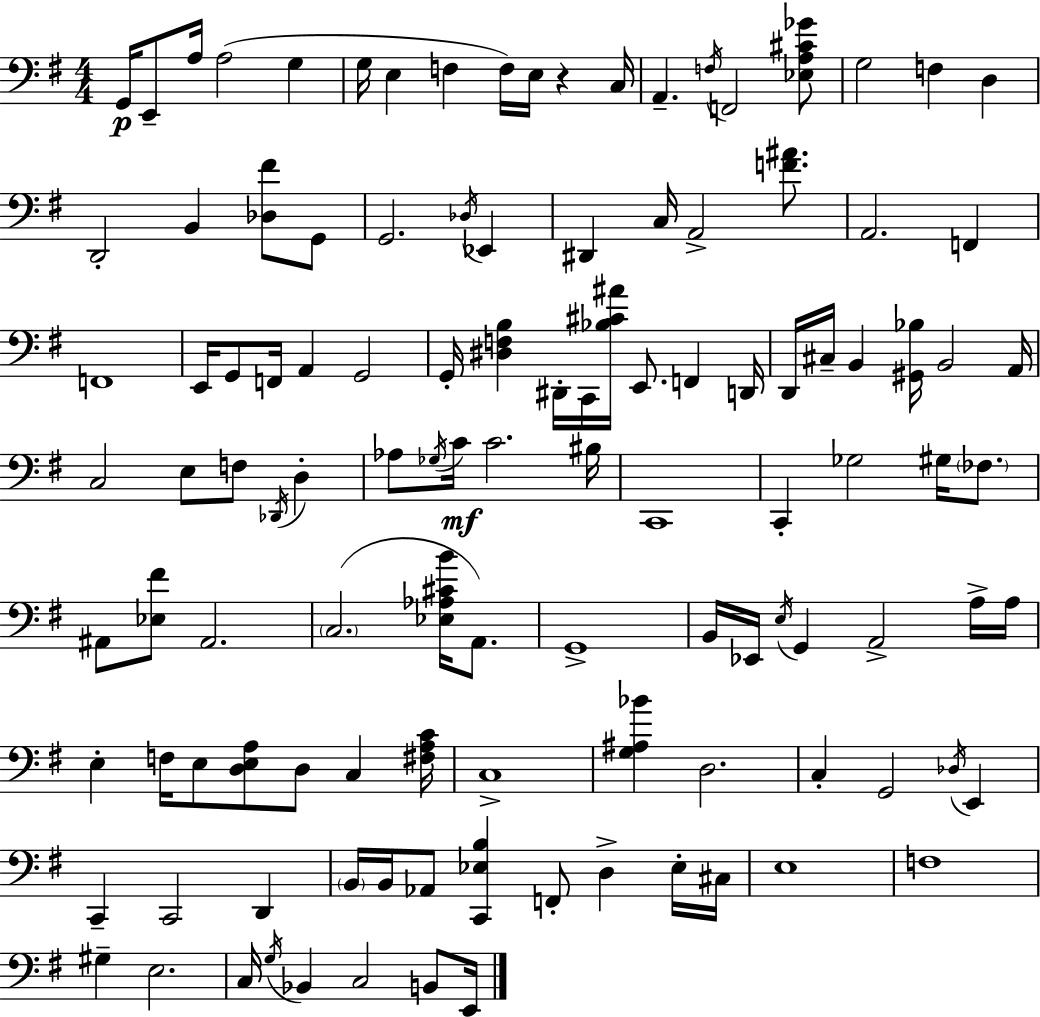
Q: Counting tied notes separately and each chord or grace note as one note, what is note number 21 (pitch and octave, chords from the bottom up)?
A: [Db3,F#4]